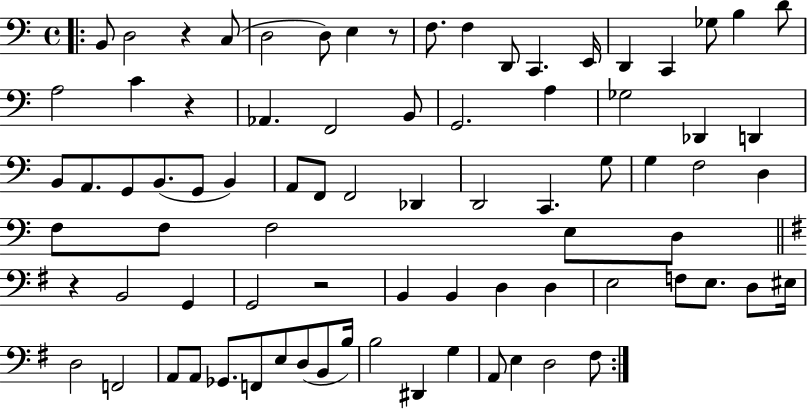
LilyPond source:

{
  \clef bass
  \time 4/4
  \defaultTimeSignature
  \key c \major
  \repeat volta 2 { \bar ".|:" b,8 d2 r4 c8( | d2 d8) e4 r8 | f8. f4 d,8 c,4. e,16 | d,4 c,4 ges8 b4 d'8 | \break a2 c'4 r4 | aes,4. f,2 b,8 | g,2. a4 | ges2 des,4 d,4 | \break b,8 a,8. g,8 b,8.( g,8 b,4) | a,8 f,8 f,2 des,4 | d,2 c,4. g8 | g4 f2 d4 | \break f8 f8 f2 e8 d8 | \bar "||" \break \key g \major r4 b,2 g,4 | g,2 r2 | b,4 b,4 d4 d4 | e2 f8 e8. d8 eis16 | \break d2 f,2 | a,8 a,8 ges,8. f,8 e8 d8( b,8 b16) | b2 dis,4 g4 | a,8 e4 d2 fis8 | \break }
}